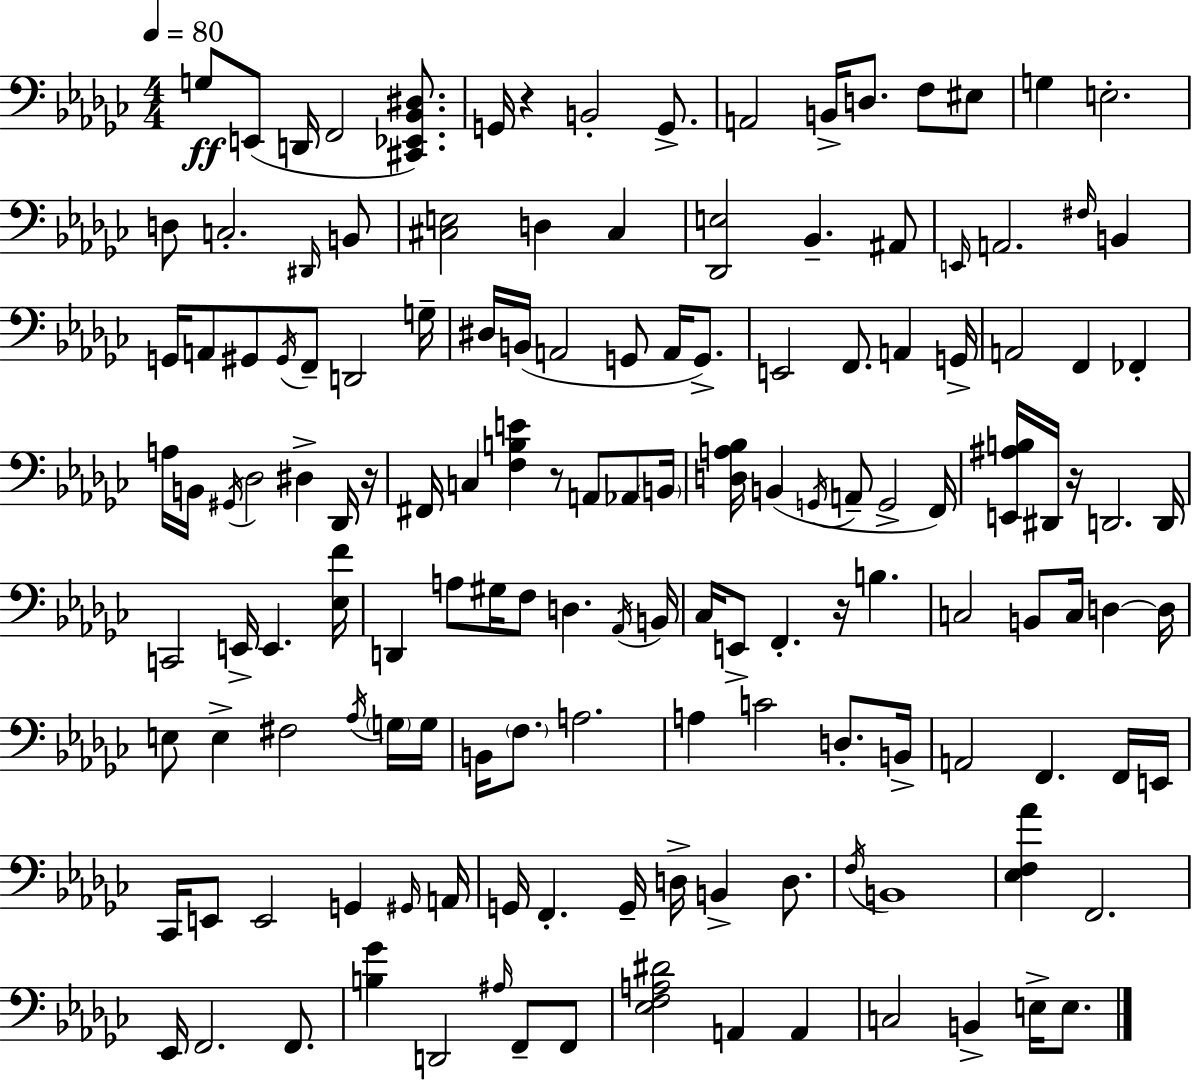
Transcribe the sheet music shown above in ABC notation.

X:1
T:
M:4/4
L:1/8
Q:1/4=80
K:Ebm clef=bass
!ff!=G, (=E,, =D,,/2 F,,4 [^C,,_E,,B,,^D,]3/2) | =G,,/2 z2 .=B,,4 !accent!=G,,3/2 | =A,,4 !accent!=B,,/2 =D,3/2 F, ^E, | =G,2 .=E,6 |
=D, .=C,6 {^D,,/2} =B,, | [^C,=E,]4 =D,2 ^C,2 | [D,,=E,]4 !tenuto!B,,3 ^A,, | {=E,,/2} =A,,6 {^F,/2} =B,,2 |
=G,,/2 =A,, ^G,, {/^G,,/2} !tenuto!F,, =D,,4 !tenuto!=G,/2 | ^D,/2 (=B,,/2 =A,,4 =G,, =A,,/2 !accent!=G,,3/2) | =E,,4 F,,3/2 =A,,2 !accent!=G,,/2 | =A,,4 F,,2 ._F,,2 |
=A,/2 =B,,/2 {/^G,,/2} D,4 !accent!^D,2 _D,,/2 z/2 | ^F,,/2 =C,2 [=F,=B,=E]2 z =A,, _A,, =B,,/2 | [=D,=A,B,]/2 (=B,,2 {/=G,,/2} !tenuto!=A,, !accent!=G,,4 F,,/2) | [=E,,^A,=B,]/2 ^D,,/2 z/2 =D,,6 =D,,/2 |
=C,,4 !accent!=E,,/2 =E,,3 [_E,F]/2 | =D,,2 =A, ^G,/2 F, =D,3 {/_A,,/2} =B,,/2 | C,/2 !accent!=E,, .F,,3 z/2 =B,3 | =C,4 =B,, =C,/2 =D,2- =D,/2 |
=E, !accent!=E,2 ^F,4 {/A,/2} =G,/2 =G,/2 | =B,,/2 F,3/2 =A,6 | =A,2 =C4 .=D,3/2 !accent!=B,,/2 | =A,,4 F,,3 F,,/2 =E,,/2 |
C,,/2 =E,, =E,,4 =G,,2 {^G,,/2} =A,,/2 | =G,,/2 .F,,3 !tenuto!=G,,/2 !accent!=D,/2 !accent!=B,,2 =D,3/2 | {/F,/2} =B,,8 | [E,F,A]2 F,,6 |
E,,/2 F,,6 F,,3/2 | [=B,G]2 =D,,4 {^A,/2} !tenuto!F,, F,, | [E,F,=A,^D]4 =A,,2 =A,,2 | =C,4 !accent!=B,,2 !accent!=E,/2 =E,3/2 |]